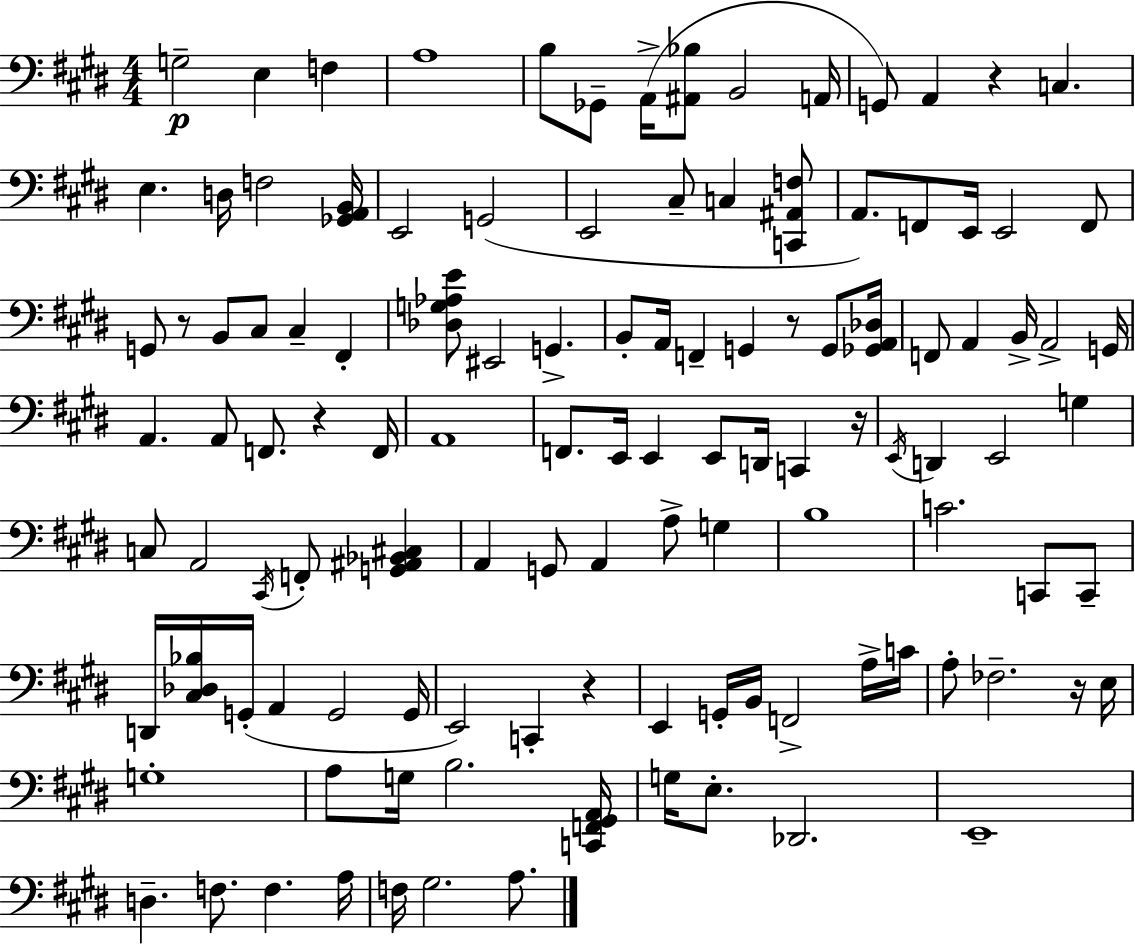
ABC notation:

X:1
T:
M:4/4
L:1/8
K:E clef=bass
!p!!tenuto!=G,4 E,2 =F,2 | A,8 | B, !tenuto!_G,, (!accent!A,,/2 [^A,,_B,] =B,,4 =A,,/2 | =G,,) A,,2 z2 =C,3 |
E,3 =D,/2 =F,4 [_G,,A,,B,,]/2 | E,,4 (=G,,4 | E,,4 !tenuto!C, =C,2 [=C,,^A,,=F,] | A,,3/2) =F,, E,,/2 E,,4 =F,, |
=G,, z B,, C, !tenuto!C,2 .F,,2 | [_D,=G,_A,E] ^E,,4 !accent!=G,,3 | .B,, A,,/2 !tenuto!=F,,2 =G,,2 z =G,, [_G,,A,,_D,]/2 | =F,, A,,2 !accent!B,,/2 !accent!A,,4 =G,,/2 |
A,,3 A,, =F,,3/2 z2 =F,,/2 | A,,8 | =F,,3/2 E,,/2 E,,2 E,, =D,,/2 =C,,2 z/2 | {/E,,/2} =D,,2 E,,4 =G,2 |
=C, A,,4 {/^C,,/2} .=F,, [=G,,^A,,_B,,^C,]2 | A,,2 =G,, A,,2 !accent!A, =G,2 | B,8 | =C6 =C,, !tenuto!=C,, |
=D,,/2 [C,_D,_B,]/2 (.=G,,/2 A,,2 =G,,4 =G,,/2 | E,,4) .=C,,2 z2 | E,,2 .=G,,/2 B,,/2 !accent!=F,,4 !accent!A,/2 =C/2 | .A, !tenuto!_F,6 z/2 E,/2 |
.=G,8 | A, =G,/2 B,6 [=C,,=F,,^G,,A,,]/2 | =G,/2 .E,3/2 _D,,6 | !tenuto!E,,8 |
!tenuto!=D,3 =F,3/2 =F,3 A,/2 | =F,/2 G,6 A,3/2 |]